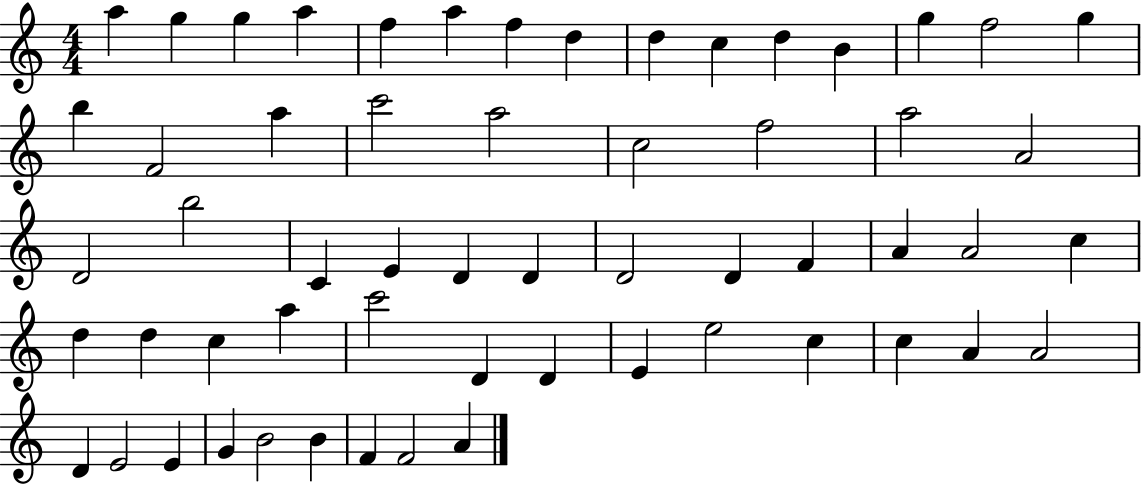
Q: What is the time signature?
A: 4/4